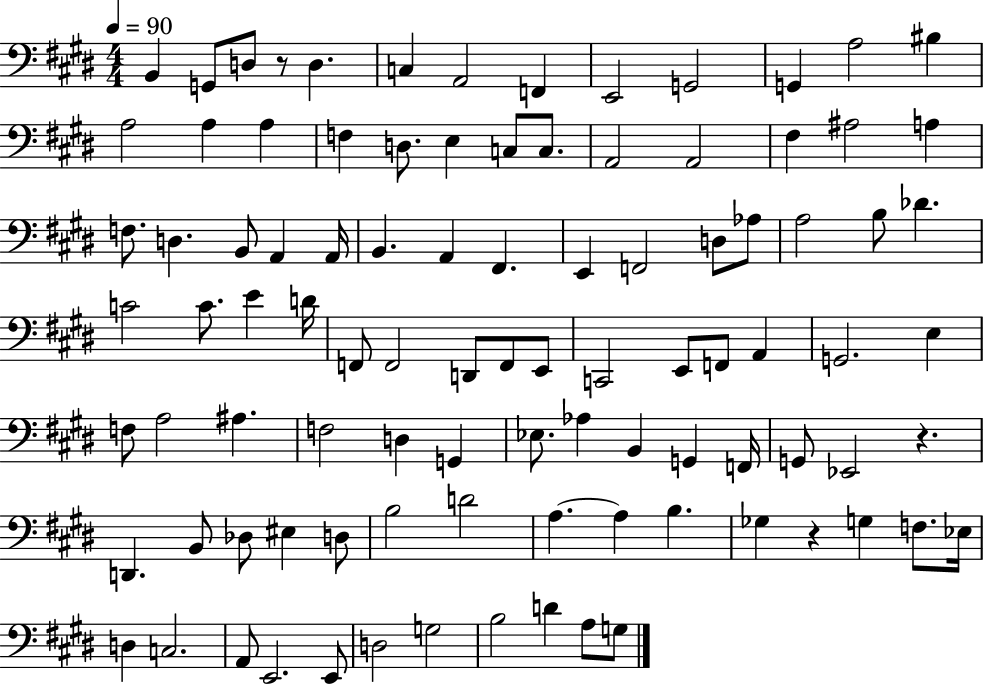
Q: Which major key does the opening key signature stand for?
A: E major